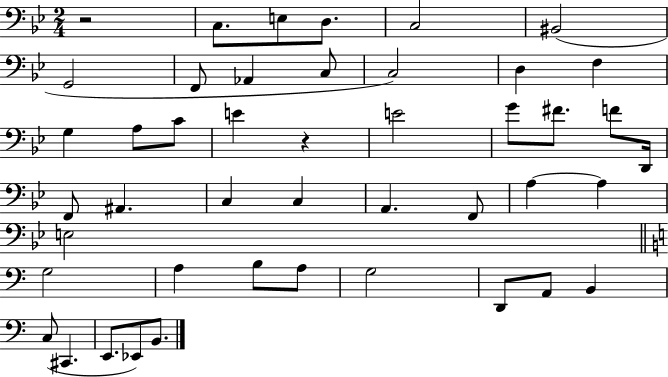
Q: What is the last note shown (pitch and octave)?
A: B2